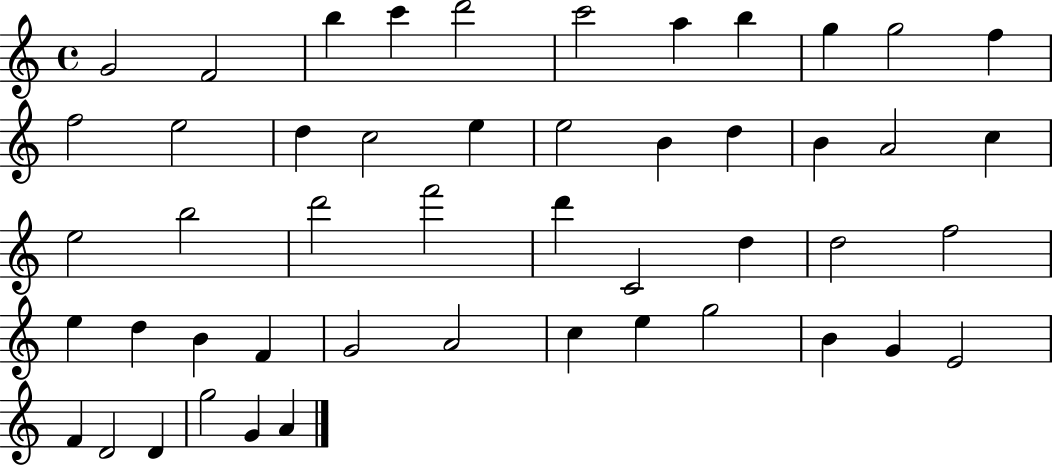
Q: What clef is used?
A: treble